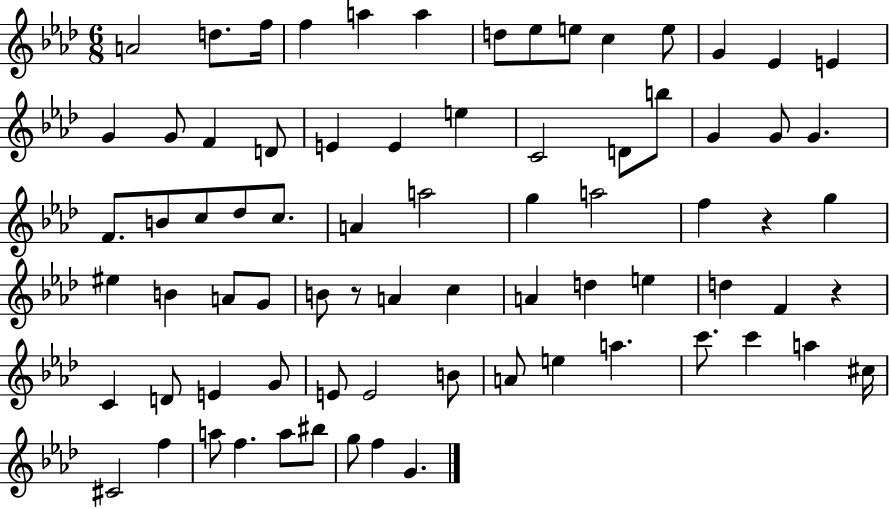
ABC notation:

X:1
T:
M:6/8
L:1/8
K:Ab
=A4 =d3/2 f/2 | f2 =a2 =a2 | =d e =e c2 =e | G2 E2 =E2 |
G2 G F2 =D | =E2 =E2 =e2 | C4 =D =b | G2 G G3 |
F3/2 =B c d c3/2 | =A2 =a4 | g2 =a4 | f2 z2 g2 |
^e2 =B2 =A G | =B z =A2 c2 | =A2 =d2 =e2 | =d2 F2 z2 |
C2 =D =E2 G | =E =E4 =B | =A =e2 =a3 | c'3/2 c'2 =a2 ^c/2 |
^C4 f2 | =a f3 =a ^b | g f2 G3 |]